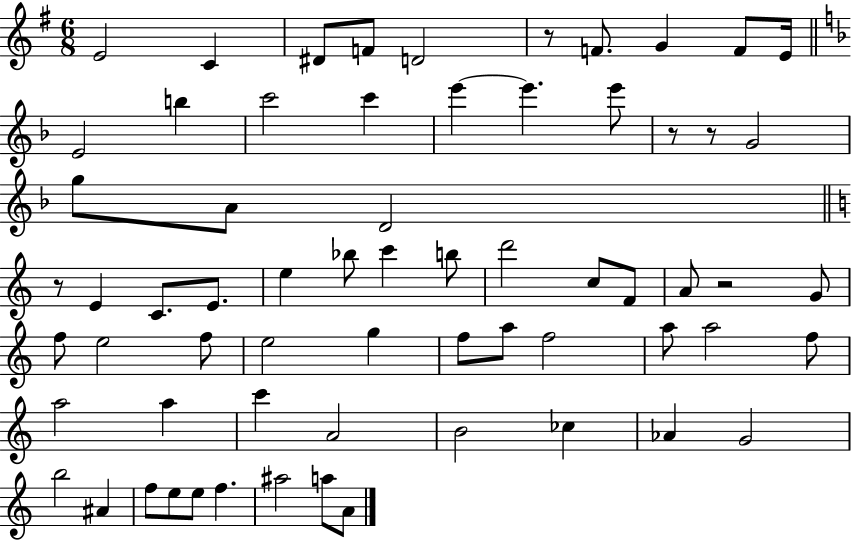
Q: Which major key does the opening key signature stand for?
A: G major